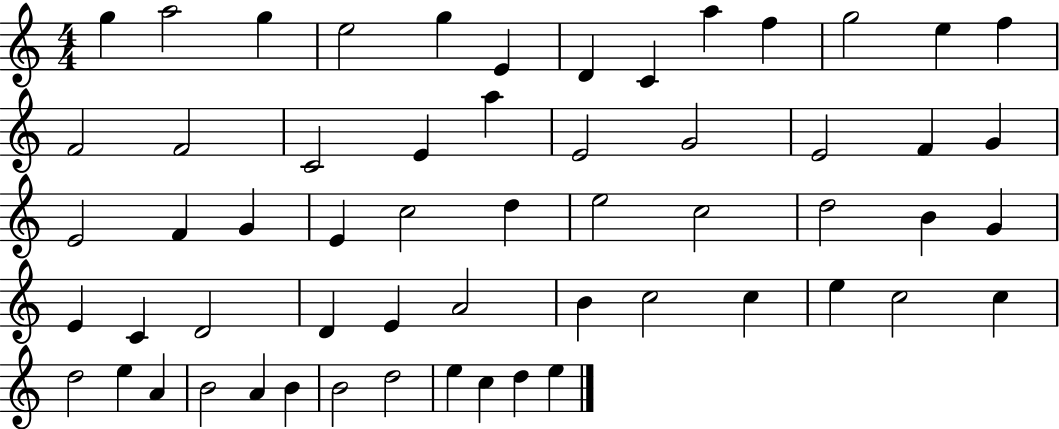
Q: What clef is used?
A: treble